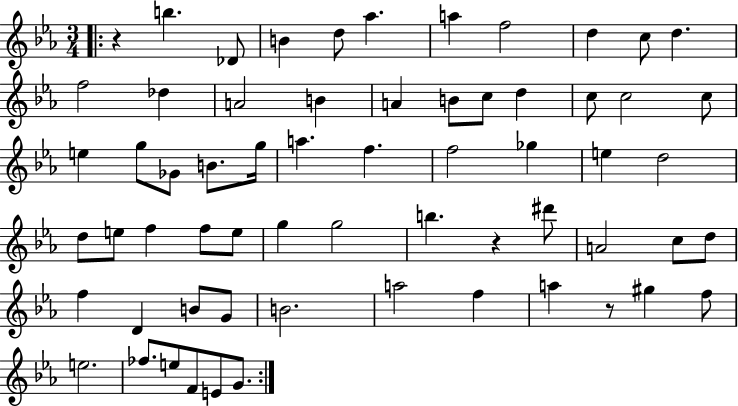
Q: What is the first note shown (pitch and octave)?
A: B5